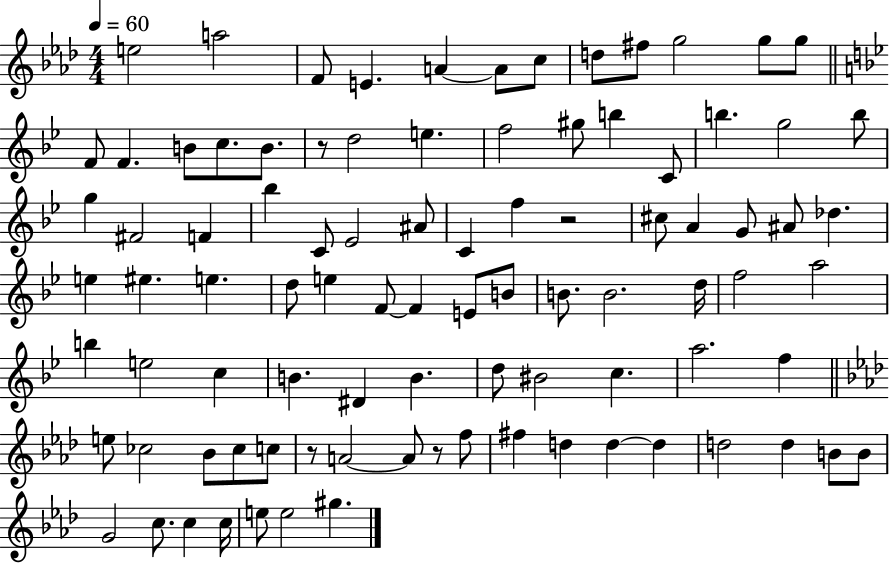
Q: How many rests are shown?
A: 4